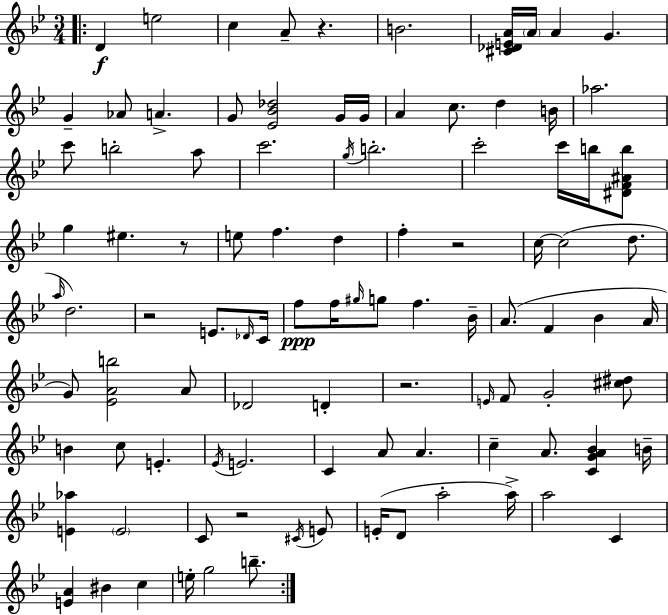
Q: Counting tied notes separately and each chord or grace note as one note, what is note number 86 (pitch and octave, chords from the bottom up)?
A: A5